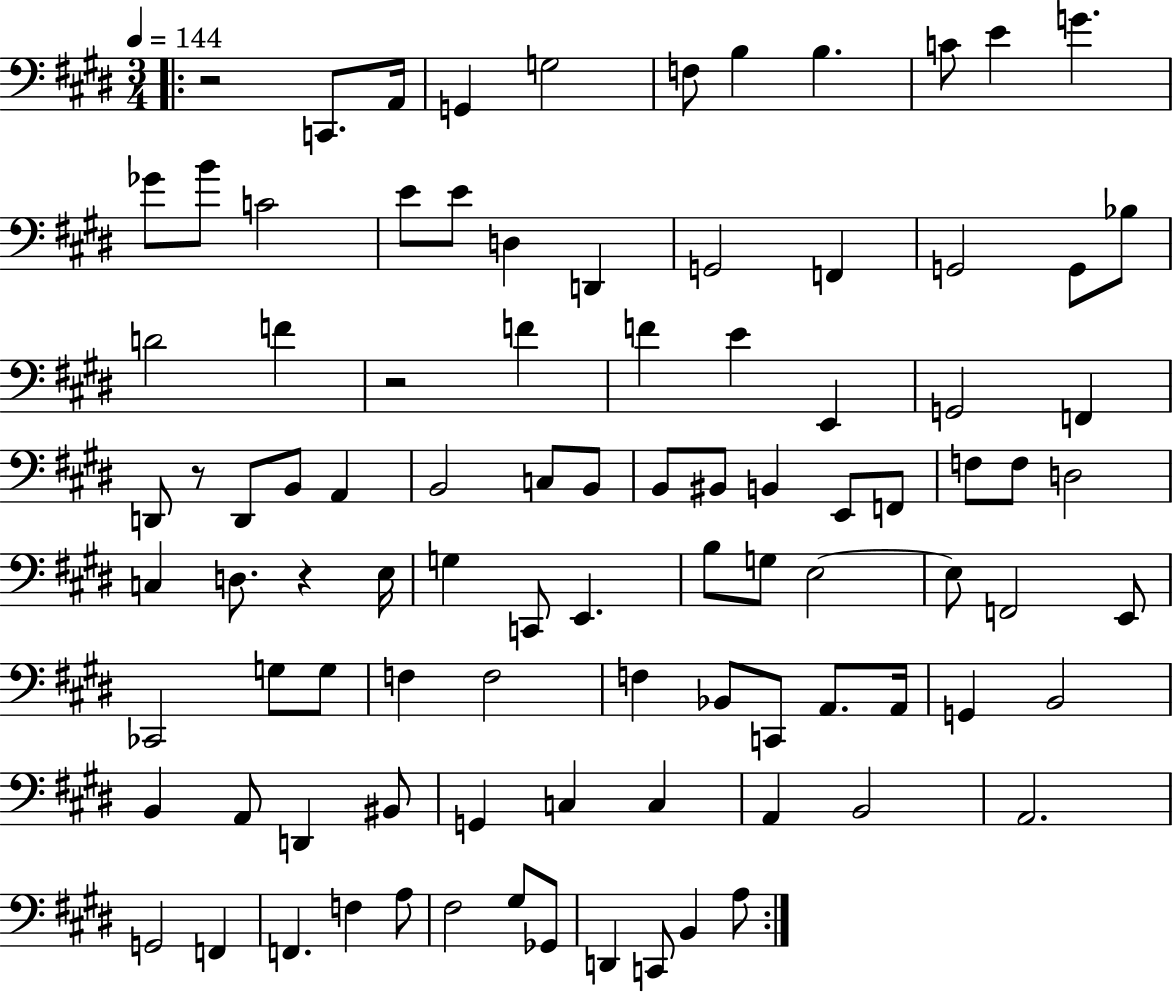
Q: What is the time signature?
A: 3/4